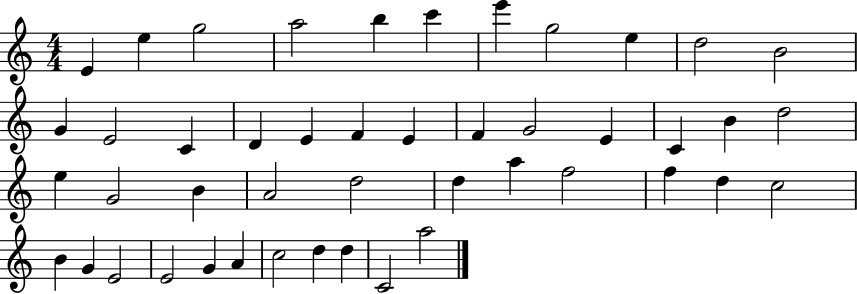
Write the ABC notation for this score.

X:1
T:
M:4/4
L:1/8
K:C
E2 e2 g4 | a4 b2 c'2 | e'2 g4 e2 | d4 B4 |
G2 E4 C2 | D2 E2 F2 E2 | F2 G4 E2 | C2 B2 d4 |
e2 G4 B2 | A4 d4 | d2 a2 f4 | f2 d2 c4 |
B2 G2 E4 | E4 G2 A2 | c4 d2 d2 | C4 a4 |]